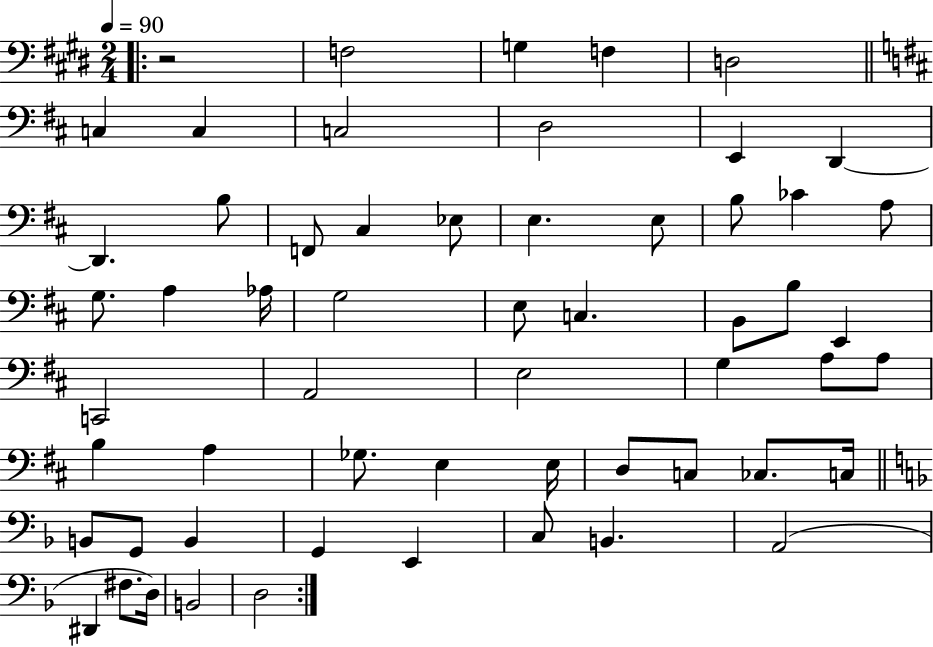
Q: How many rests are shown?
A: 1